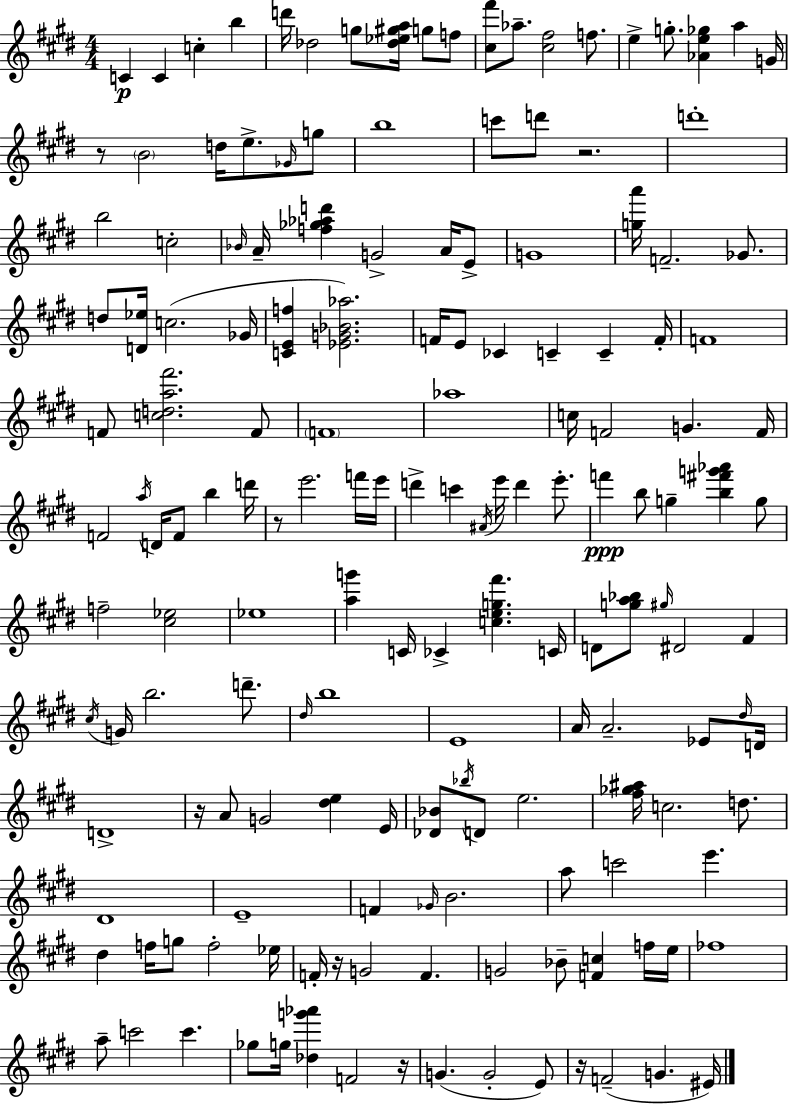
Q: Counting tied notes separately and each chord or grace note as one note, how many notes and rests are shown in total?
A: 161